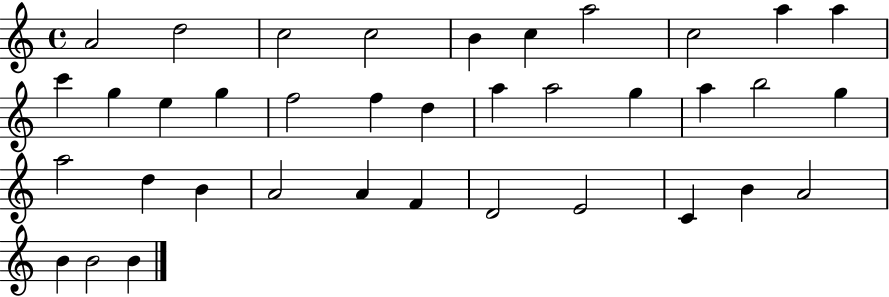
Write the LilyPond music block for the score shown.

{
  \clef treble
  \time 4/4
  \defaultTimeSignature
  \key c \major
  a'2 d''2 | c''2 c''2 | b'4 c''4 a''2 | c''2 a''4 a''4 | \break c'''4 g''4 e''4 g''4 | f''2 f''4 d''4 | a''4 a''2 g''4 | a''4 b''2 g''4 | \break a''2 d''4 b'4 | a'2 a'4 f'4 | d'2 e'2 | c'4 b'4 a'2 | \break b'4 b'2 b'4 | \bar "|."
}